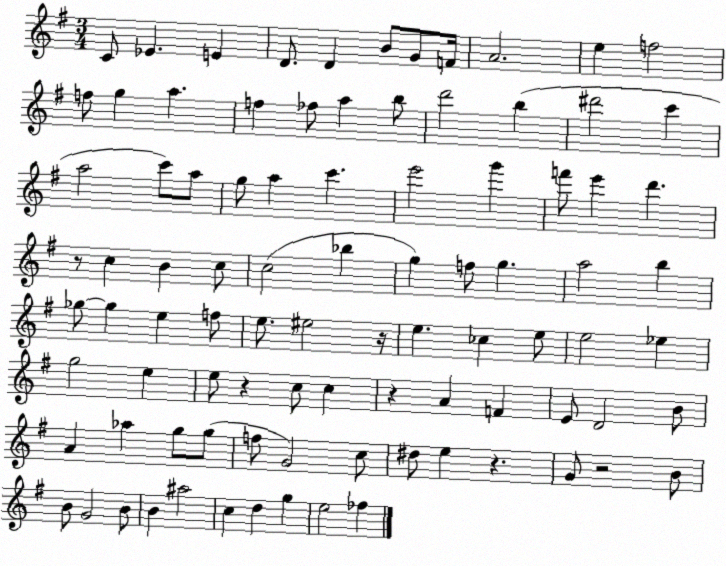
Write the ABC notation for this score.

X:1
T:
M:3/4
L:1/8
K:G
C _E3 =E2 | D3/2 D2 B G =F/2 | A6 | e2 =f4 |
=f g2 a3 | =f2 _f a2 b | d'4 (b2 | ^d'4 c'2 |
a4 c') a | g a2 c'3 | e'4 g'2 | =f' e'2 d'3 |
z c2 B2 c | (c4 _b2 | g2) =f g3 | a4 b2 |
_g- _g2 e2 =f | e3/2 ^e4 z/2 | e3 _c2 e | e4 _e2 |
g4 e2 | e z2 c c2 | z2 A2 =F2 | E D4 B |
A2 _a2 g (g | =f G4) c | ^d e2 z3 | G z4 B |
B G4 B | B2 ^a4 | c2 d2 g2 | e4 _f2 |]